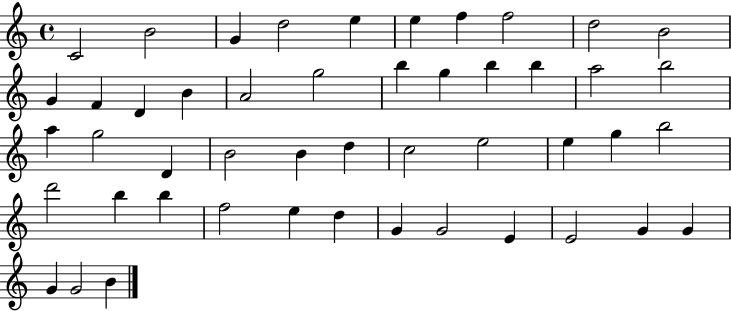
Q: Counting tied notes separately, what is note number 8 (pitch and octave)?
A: F5